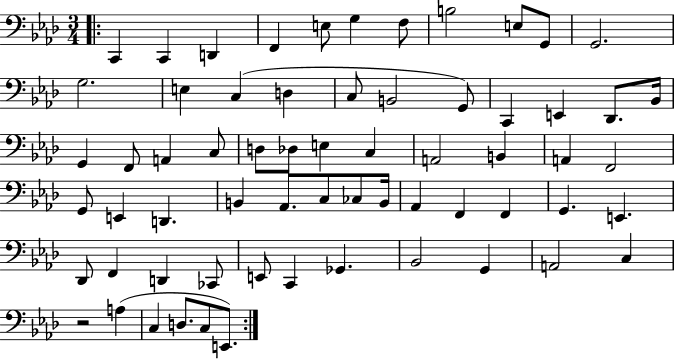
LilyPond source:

{
  \clef bass
  \numericTimeSignature
  \time 3/4
  \key aes \major
  \repeat volta 2 { \bar ".|:" c,4 c,4 d,4 | f,4 e8 g4 f8 | b2 e8 g,8 | g,2. | \break g2. | e4 c4( d4 | c8 b,2 g,8) | c,4 e,4 des,8. bes,16 | \break g,4 f,8 a,4 c8 | d8 des8 e4 c4 | a,2 b,4 | a,4 f,2 | \break g,8 e,4 d,4. | b,4 aes,8. c8 ces8 b,16 | aes,4 f,4 f,4 | g,4. e,4. | \break des,8 f,4 d,4 ces,8 | e,8 c,4 ges,4. | bes,2 g,4 | a,2 c4 | \break r2 a4( | c4 d8. c8 e,8.) | }
}